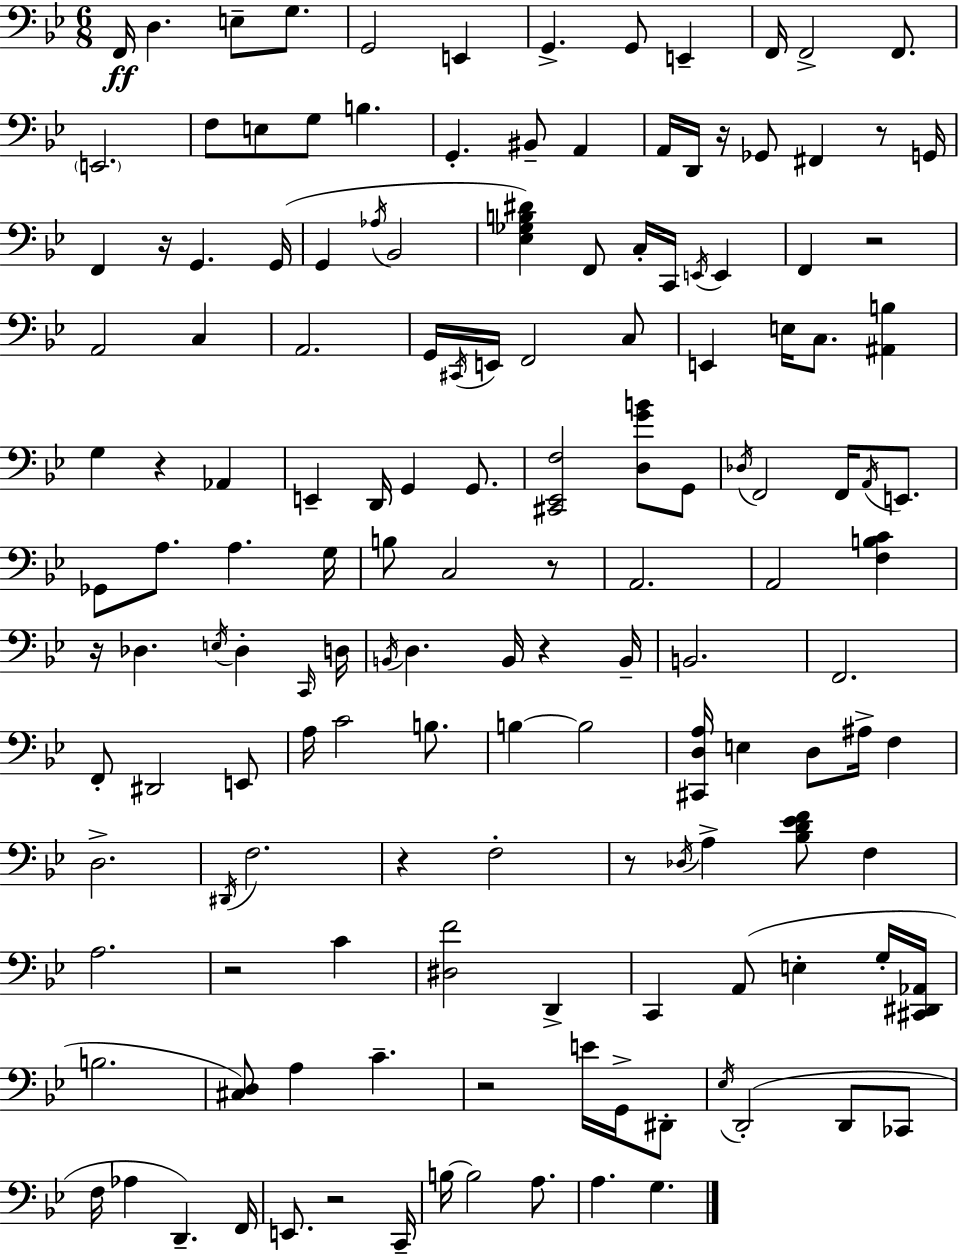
F2/s D3/q. E3/e G3/e. G2/h E2/q G2/q. G2/e E2/q F2/s F2/h F2/e. E2/h. F3/e E3/e G3/e B3/q. G2/q. B#2/e A2/q A2/s D2/s R/s Gb2/e F#2/q R/e G2/s F2/q R/s G2/q. G2/s G2/q {Ab3/s} Bb2/h [Eb3,Gb3,B3,D#4]/q F2/e C3/s C2/s {E2/s} E2/q F2/q R/h A2/h C3/q A2/h. G2/s {C#2/s} E2/s F2/h C3/e E2/q E3/s C3/e. [A#2,B3]/q G3/q R/q Ab2/q E2/q D2/s G2/q G2/e. [C#2,Eb2,F3]/h [D3,G4,B4]/e G2/e {Db3/s} F2/h F2/s {A2/s} E2/e. Gb2/e A3/e. A3/q. G3/s B3/e C3/h R/e A2/h. A2/h [F3,B3,C4]/q R/s Db3/q. {E3/s} Db3/q {C2/s} D3/s {B2/s} D3/q. B2/s R/q B2/s B2/h. F2/h. F2/e D#2/h E2/e A3/s C4/h B3/e. B3/q B3/h [C#2,D3,A3]/s E3/q D3/e A#3/s F3/q D3/h. {D#2/s} F3/h. R/q F3/h R/e {Db3/s} A3/q [Bb3,D4,Eb4,F4]/e F3/q A3/h. R/h C4/q [D#3,F4]/h D2/q C2/q A2/e E3/q G3/s [C#2,D#2,Ab2]/s B3/h. [C#3,D3]/e A3/q C4/q. R/h E4/s G2/s D#2/e {Eb3/s} D2/h D2/e Cb2/e F3/s Ab3/q D2/q. F2/s E2/e. R/h C2/s B3/s B3/h A3/e. A3/q. G3/q.